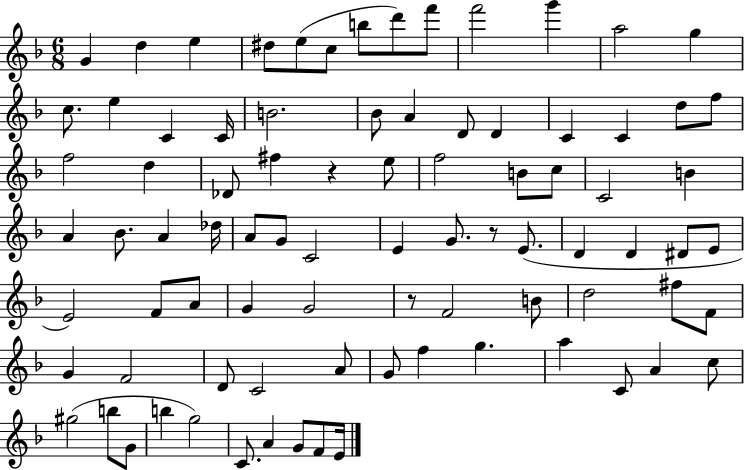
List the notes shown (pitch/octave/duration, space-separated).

G4/q D5/q E5/q D#5/e E5/e C5/e B5/e D6/e F6/e F6/h G6/q A5/h G5/q C5/e. E5/q C4/q C4/s B4/h. Bb4/e A4/q D4/e D4/q C4/q C4/q D5/e F5/e F5/h D5/q Db4/e F#5/q R/q E5/e F5/h B4/e C5/e C4/h B4/q A4/q Bb4/e. A4/q Db5/s A4/e G4/e C4/h E4/q G4/e. R/e E4/e. D4/q D4/q D#4/e E4/e E4/h F4/e A4/e G4/q G4/h R/e F4/h B4/e D5/h F#5/e F4/e G4/q F4/h D4/e C4/h A4/e G4/e F5/q G5/q. A5/q C4/e A4/q C5/e G#5/h B5/e G4/e B5/q G5/h C4/e. A4/q G4/e F4/e E4/s